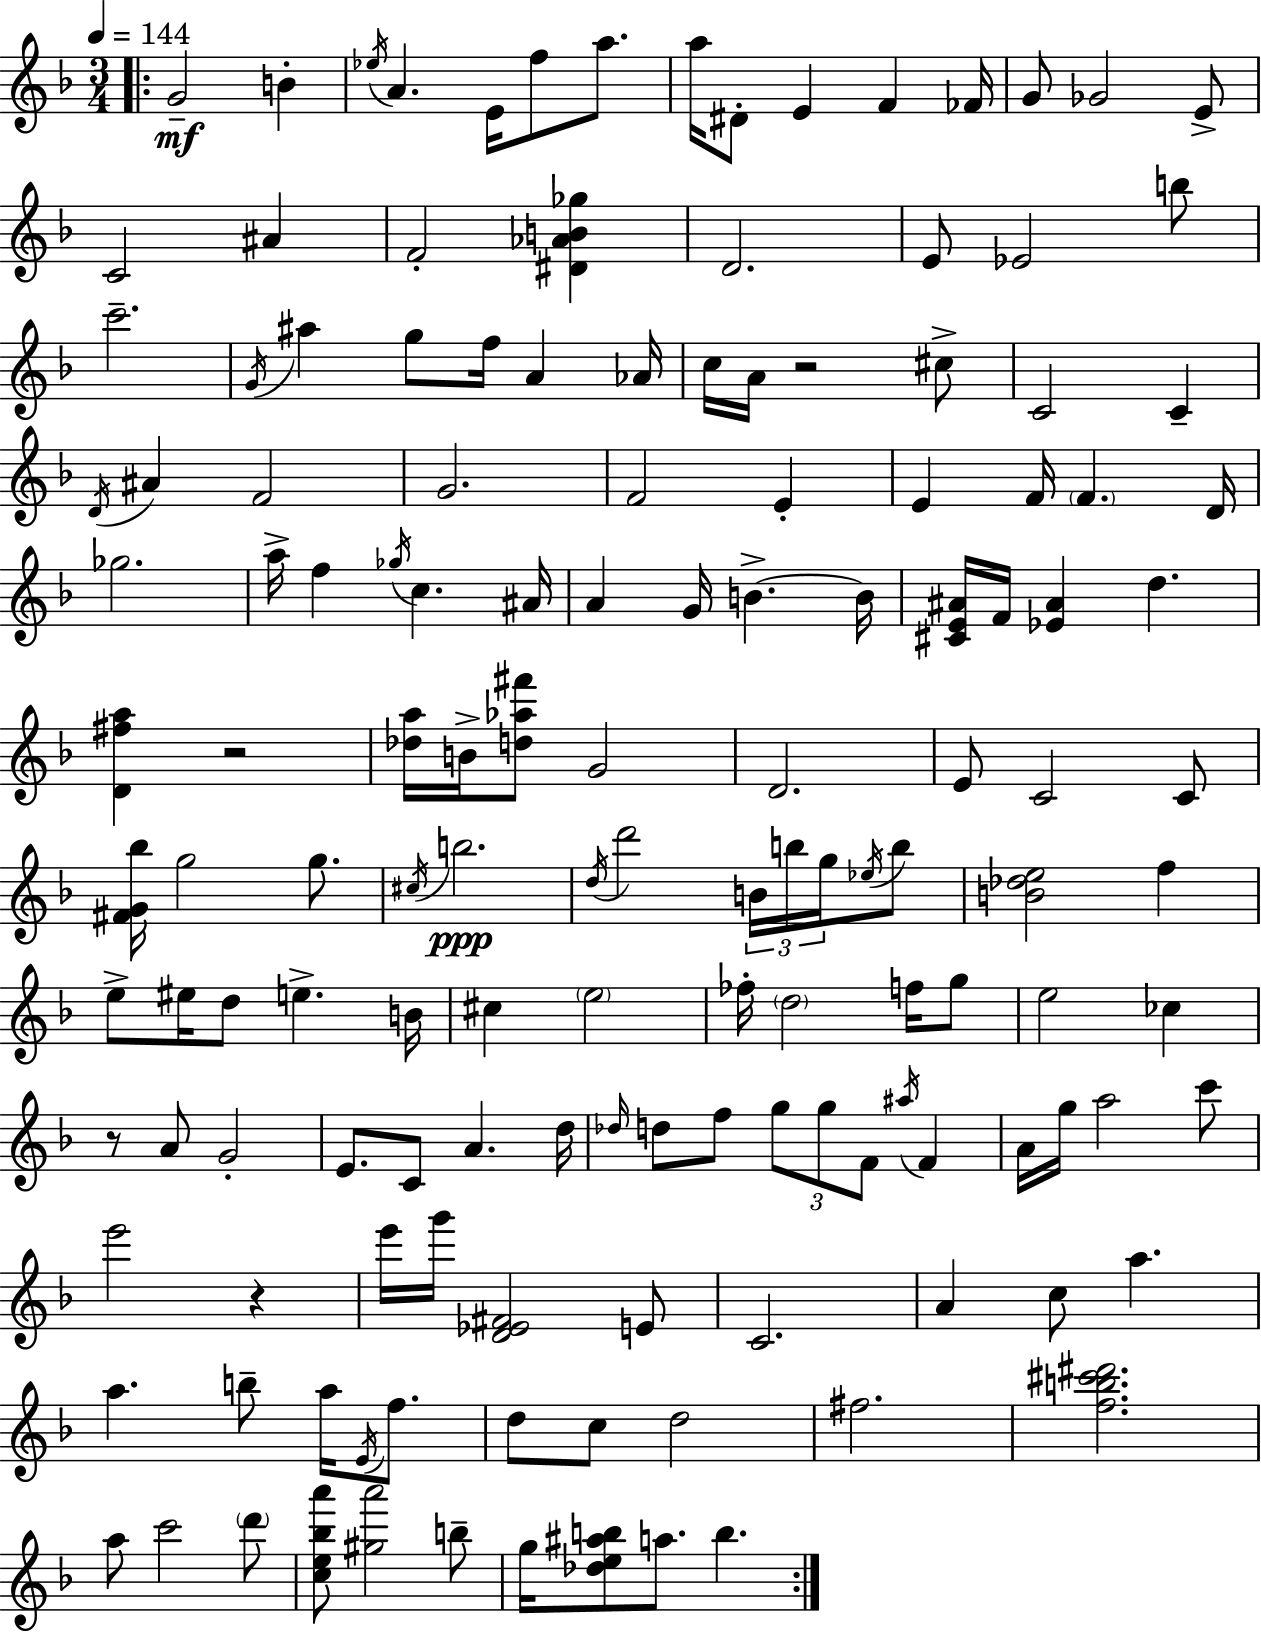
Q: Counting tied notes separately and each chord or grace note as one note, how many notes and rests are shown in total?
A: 146